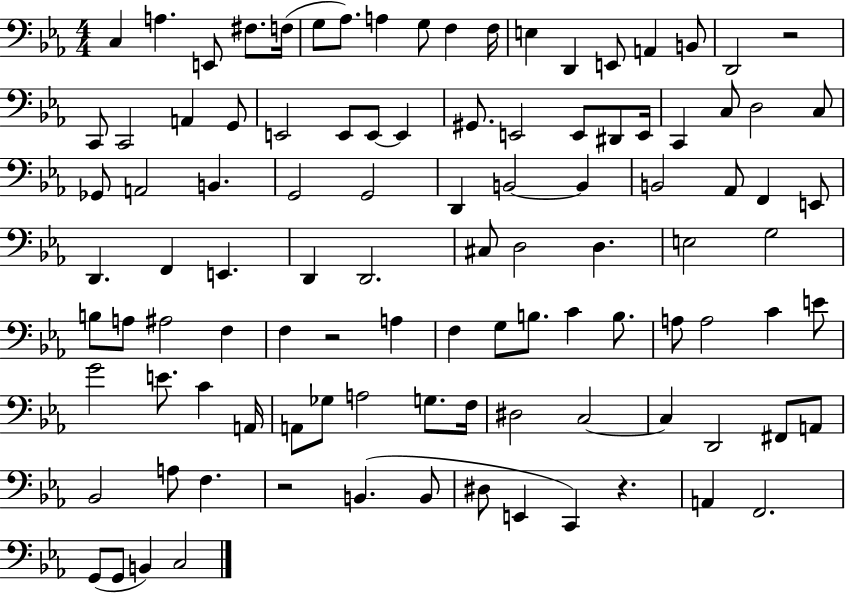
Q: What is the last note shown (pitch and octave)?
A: C3